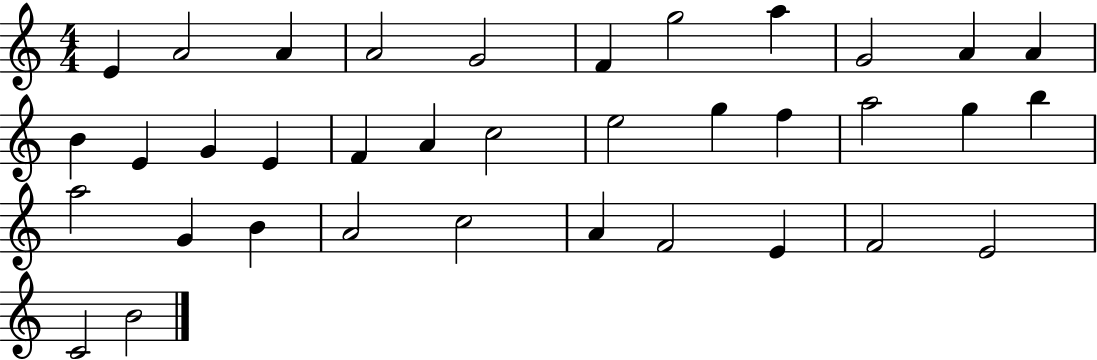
E4/q A4/h A4/q A4/h G4/h F4/q G5/h A5/q G4/h A4/q A4/q B4/q E4/q G4/q E4/q F4/q A4/q C5/h E5/h G5/q F5/q A5/h G5/q B5/q A5/h G4/q B4/q A4/h C5/h A4/q F4/h E4/q F4/h E4/h C4/h B4/h